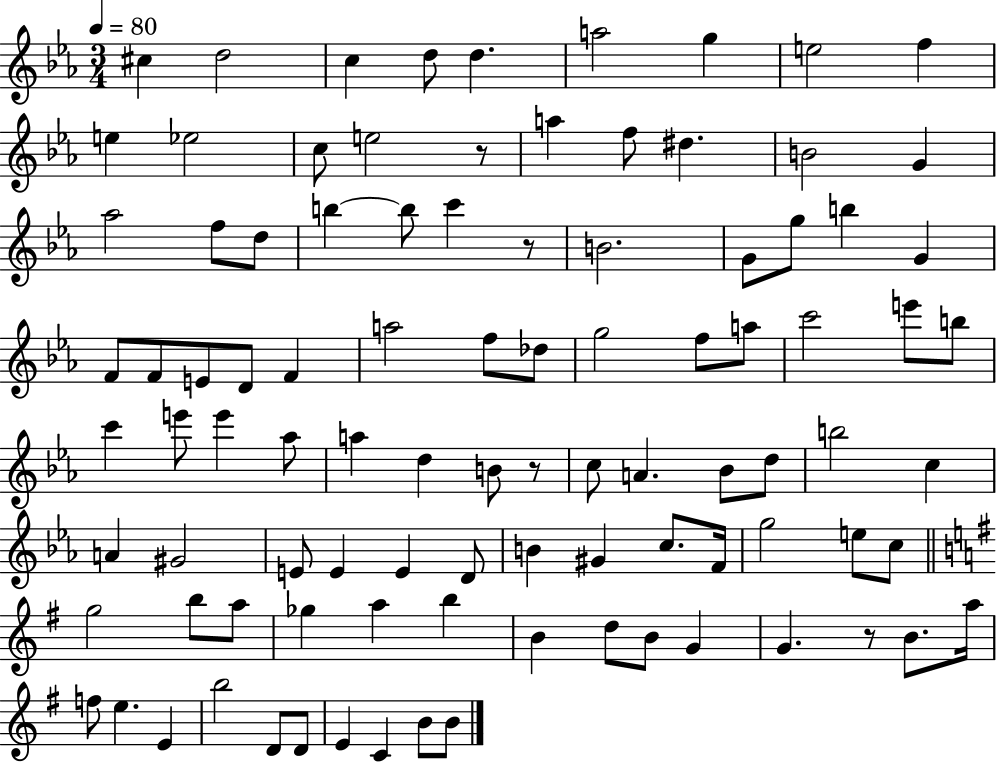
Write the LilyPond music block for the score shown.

{
  \clef treble
  \numericTimeSignature
  \time 3/4
  \key ees \major
  \tempo 4 = 80
  cis''4 d''2 | c''4 d''8 d''4. | a''2 g''4 | e''2 f''4 | \break e''4 ees''2 | c''8 e''2 r8 | a''4 f''8 dis''4. | b'2 g'4 | \break aes''2 f''8 d''8 | b''4~ b''8 c'''4 r8 | b'2. | g'8 g''8 b''4 g'4 | \break f'8 f'8 e'8 d'8 f'4 | a''2 f''8 des''8 | g''2 f''8 a''8 | c'''2 e'''8 b''8 | \break c'''4 e'''8 e'''4 aes''8 | a''4 d''4 b'8 r8 | c''8 a'4. bes'8 d''8 | b''2 c''4 | \break a'4 gis'2 | e'8 e'4 e'4 d'8 | b'4 gis'4 c''8. f'16 | g''2 e''8 c''8 | \break \bar "||" \break \key e \minor g''2 b''8 a''8 | ges''4 a''4 b''4 | b'4 d''8 b'8 g'4 | g'4. r8 b'8. a''16 | \break f''8 e''4. e'4 | b''2 d'8 d'8 | e'4 c'4 b'8 b'8 | \bar "|."
}